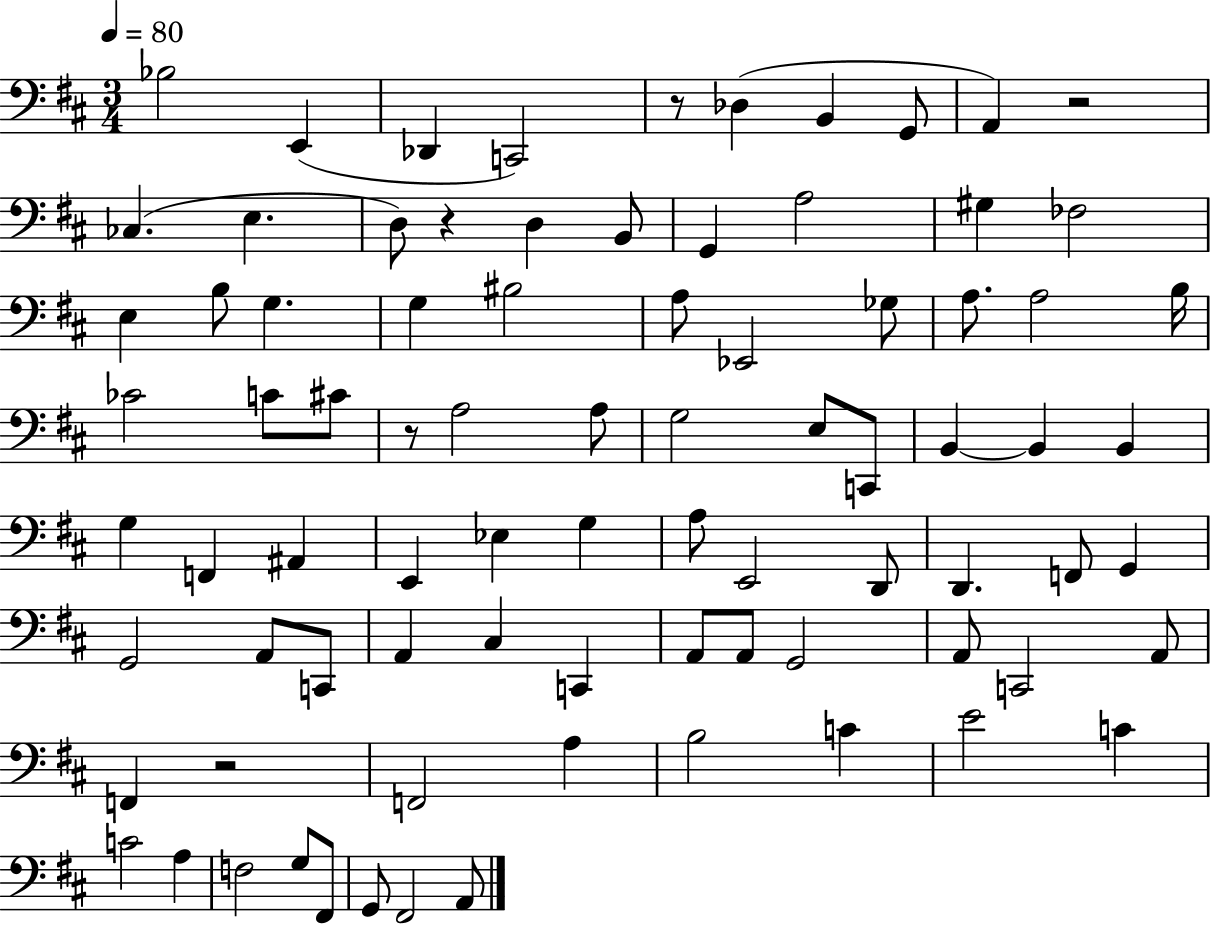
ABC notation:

X:1
T:
M:3/4
L:1/8
Q:1/4=80
K:D clef=bass
_B,4 (E,,2 | _D,,2 =C,,4) | z (_D,2 B,,2 G,, | A,,2) z4 |
(_C,3 E,3 | D,) z2 D,2 B,, | G,,2 A,4 | ^G,2 _F,4 |
E,2 B, G,3 | G,2 ^B,4 | A, _E,,4 _G, | A,3/2 A,4 B,/2 |
_C4 =C ^C | z A,4 A, | G,4 E, =C,, | B,,2- B,,2 B,,2 |
G,2 =F,,2 ^A,,2 | E,,2 _E,2 G,2 | A, E,,4 D,, | D,,3 =F,, G,,2 |
G,,4 A,, =C,, | A,,2 C,2 =C,,2 | A,, A,, G,,4 | A,, =C,,4 A,, |
=F,,2 z4 | =F,,4 A,2 | B,4 =C2 | E4 =C2 |
=C4 A,2 | =F,4 G, ^F,, | G,, F,,4 A,, |]